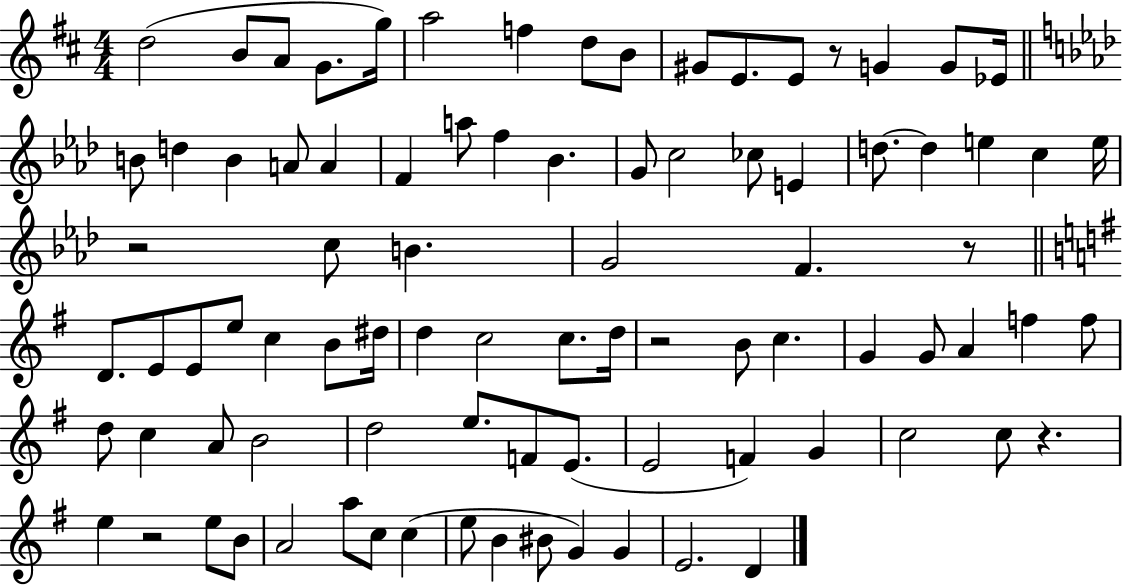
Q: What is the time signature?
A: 4/4